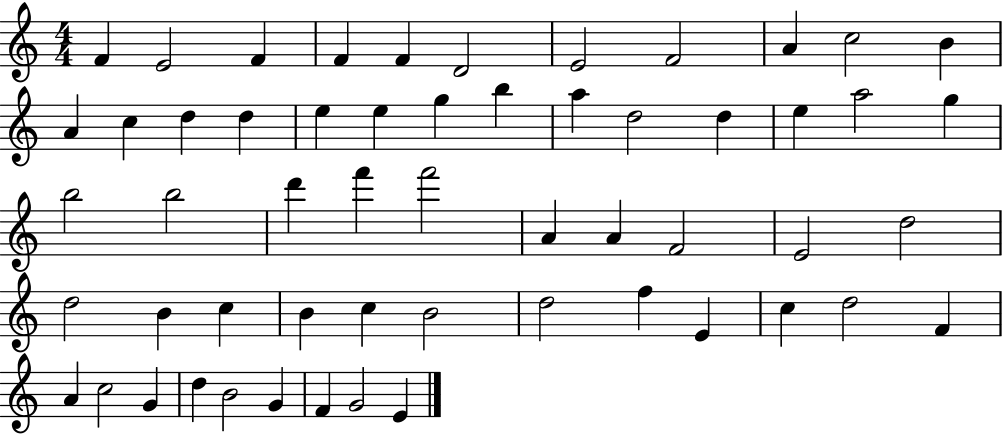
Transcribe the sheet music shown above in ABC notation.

X:1
T:
M:4/4
L:1/8
K:C
F2 E4 F2 | F2 F2 D4 | E4 F4 | A2 c4 B2 |
A2 c2 d2 d2 | e2 e2 g2 b2 | a2 d4 d2 | e2 a4 g2 |
b4 b4 | d'2 f'2 f'4 | A2 A2 F4 | E4 d4 |
d4 B2 c2 | B2 c2 B4 | d4 f2 E2 | c2 d4 F2 |
A2 c4 G2 | d2 B4 G2 | F2 G4 E2 |]